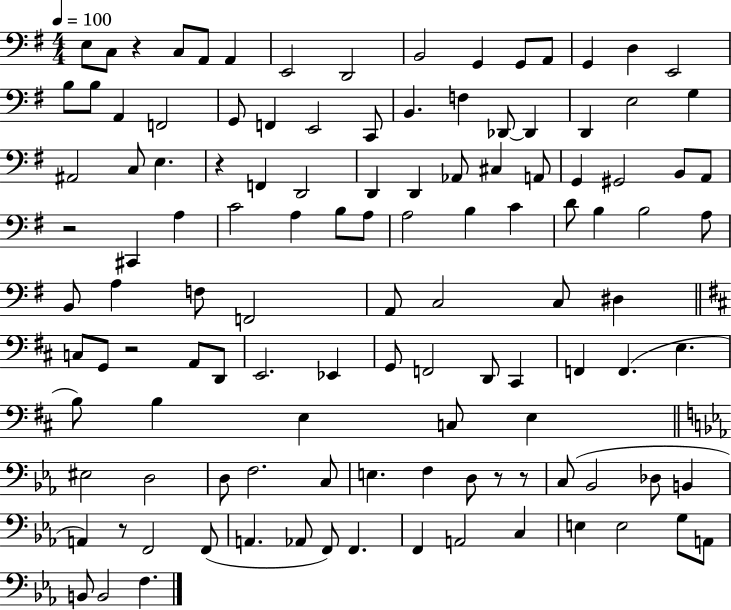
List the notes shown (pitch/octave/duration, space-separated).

E3/e C3/e R/q C3/e A2/e A2/q E2/h D2/h B2/h G2/q G2/e A2/e G2/q D3/q E2/h B3/e B3/e A2/q F2/h G2/e F2/q E2/h C2/e B2/q. F3/q Db2/e Db2/q D2/q E3/h G3/q A#2/h C3/e E3/q. R/q F2/q D2/h D2/q D2/q Ab2/e C#3/q A2/e G2/q G#2/h B2/e A2/e R/h C#2/q A3/q C4/h A3/q B3/e A3/e A3/h B3/q C4/q D4/e B3/q B3/h A3/e B2/e A3/q F3/e F2/h A2/e C3/h C3/e D#3/q C3/e G2/e R/h A2/e D2/e E2/h. Eb2/q G2/e F2/h D2/e C#2/q F2/q F2/q. E3/q. B3/e B3/q E3/q C3/e E3/q E#3/h D3/h D3/e F3/h. C3/e E3/q. F3/q D3/e R/e R/e C3/e Bb2/h Db3/e B2/q A2/q R/e F2/h F2/e A2/q. Ab2/e F2/e F2/q. F2/q A2/h C3/q E3/q E3/h G3/e A2/e B2/e B2/h F3/q.